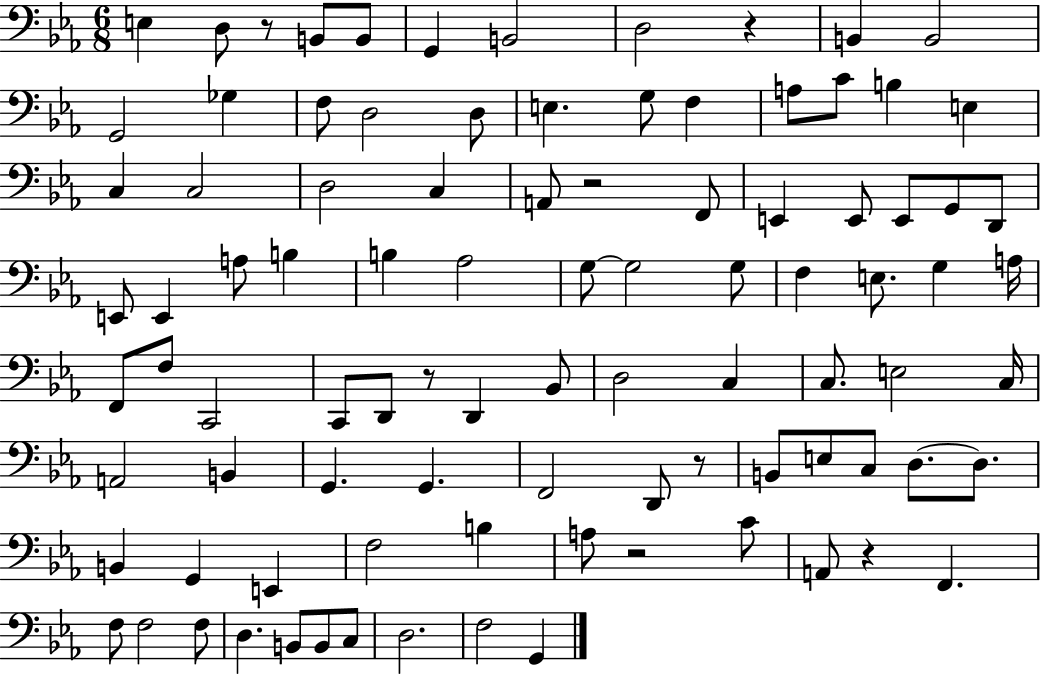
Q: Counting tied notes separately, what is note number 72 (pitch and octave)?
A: F3